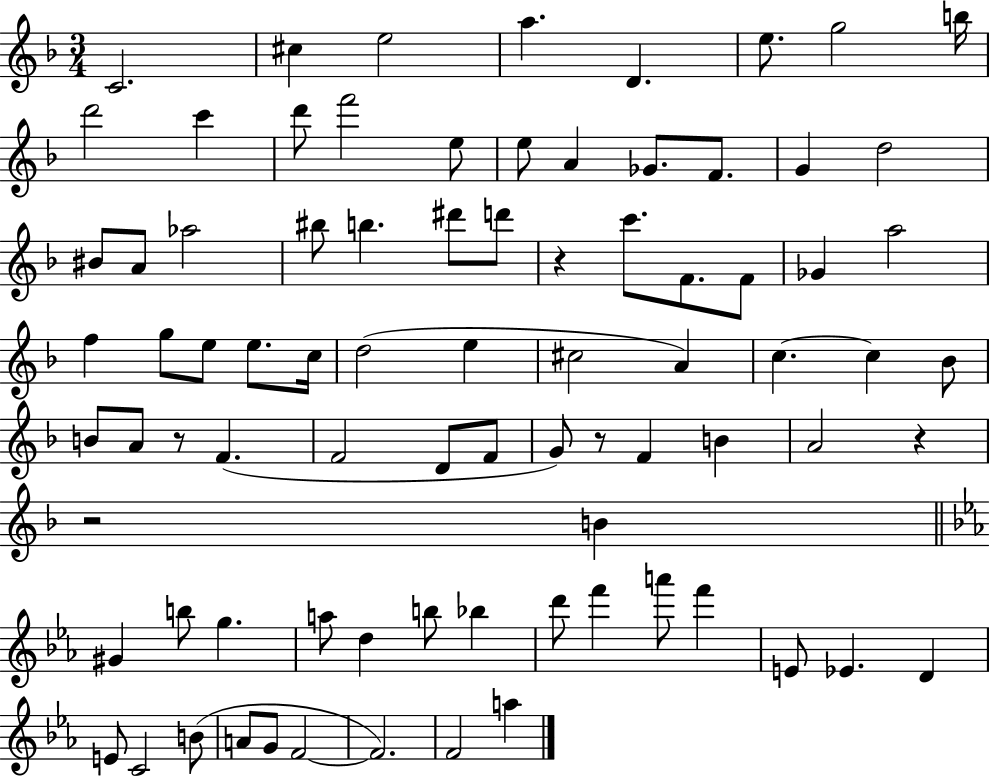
C4/h. C#5/q E5/h A5/q. D4/q. E5/e. G5/h B5/s D6/h C6/q D6/e F6/h E5/e E5/e A4/q Gb4/e. F4/e. G4/q D5/h B#4/e A4/e Ab5/h B#5/e B5/q. D#6/e D6/e R/q C6/e. F4/e. F4/e Gb4/q A5/h F5/q G5/e E5/e E5/e. C5/s D5/h E5/q C#5/h A4/q C5/q. C5/q Bb4/e B4/e A4/e R/e F4/q. F4/h D4/e F4/e G4/e R/e F4/q B4/q A4/h R/q R/h B4/q G#4/q B5/e G5/q. A5/e D5/q B5/e Bb5/q D6/e F6/q A6/e F6/q E4/e Eb4/q. D4/q E4/e C4/h B4/e A4/e G4/e F4/h F4/h. F4/h A5/q